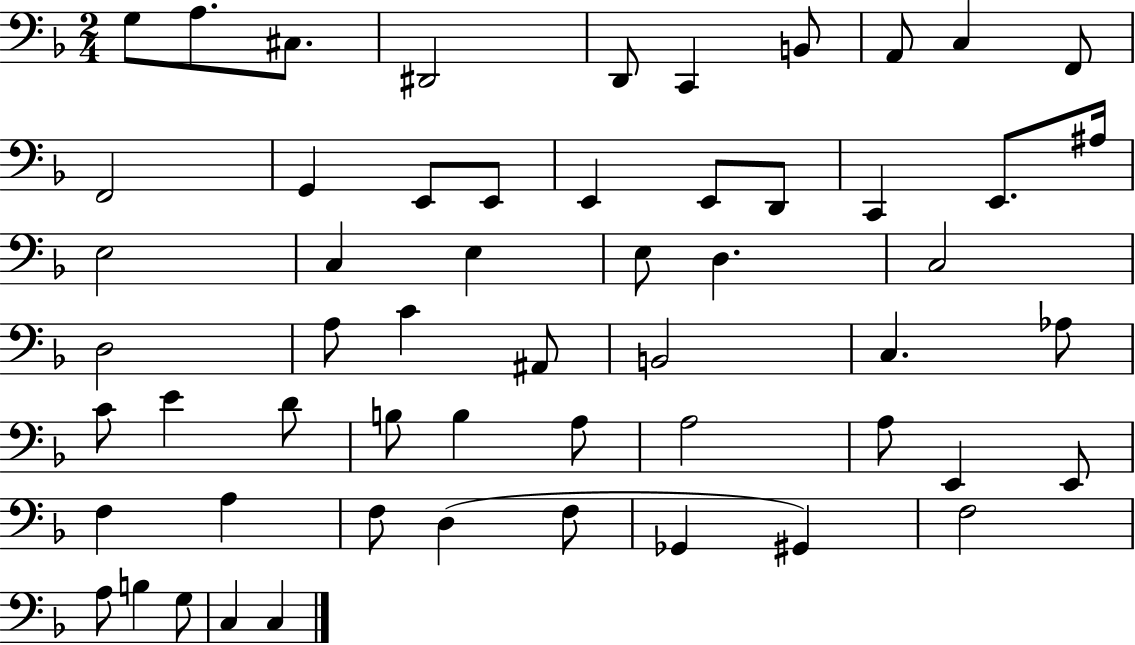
{
  \clef bass
  \numericTimeSignature
  \time 2/4
  \key f \major
  g8 a8. cis8. | dis,2 | d,8 c,4 b,8 | a,8 c4 f,8 | \break f,2 | g,4 e,8 e,8 | e,4 e,8 d,8 | c,4 e,8. ais16 | \break e2 | c4 e4 | e8 d4. | c2 | \break d2 | a8 c'4 ais,8 | b,2 | c4. aes8 | \break c'8 e'4 d'8 | b8 b4 a8 | a2 | a8 e,4 e,8 | \break f4 a4 | f8 d4( f8 | ges,4 gis,4) | f2 | \break a8 b4 g8 | c4 c4 | \bar "|."
}